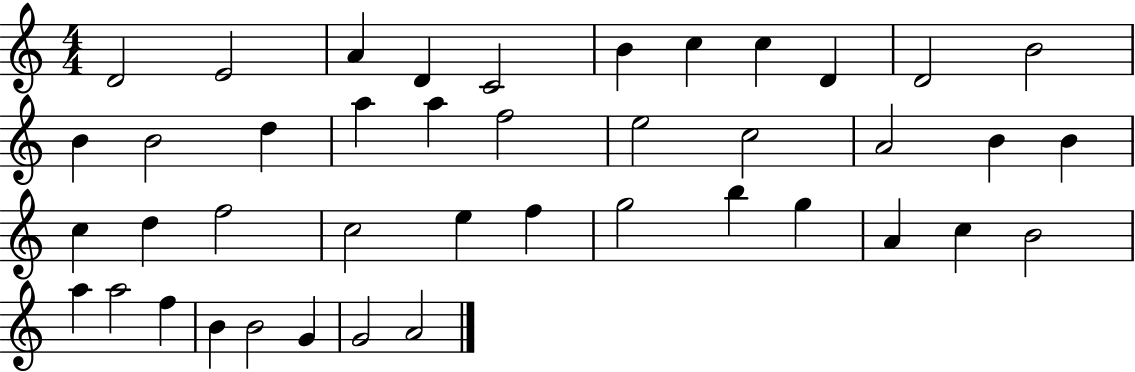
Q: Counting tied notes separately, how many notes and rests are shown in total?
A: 42